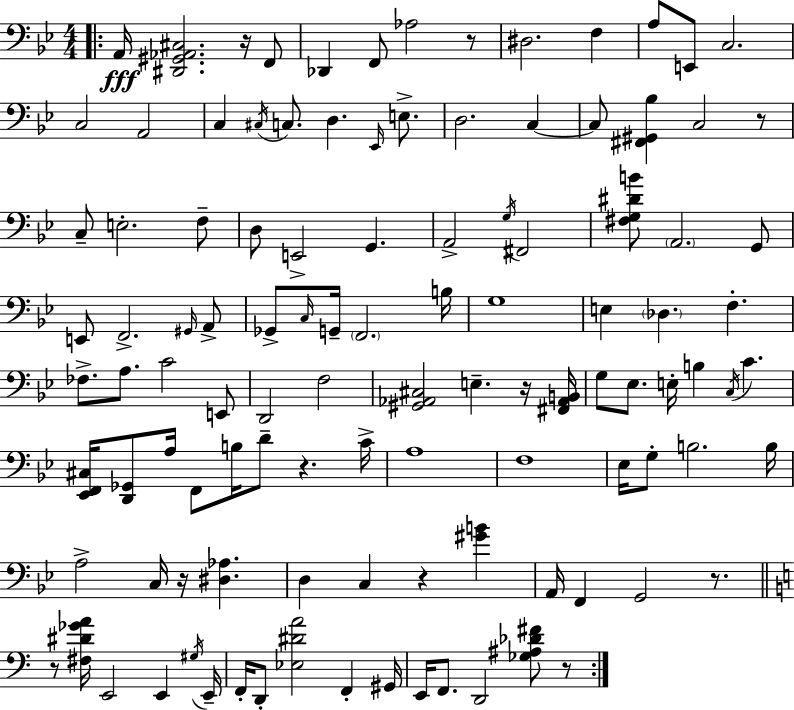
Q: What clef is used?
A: bass